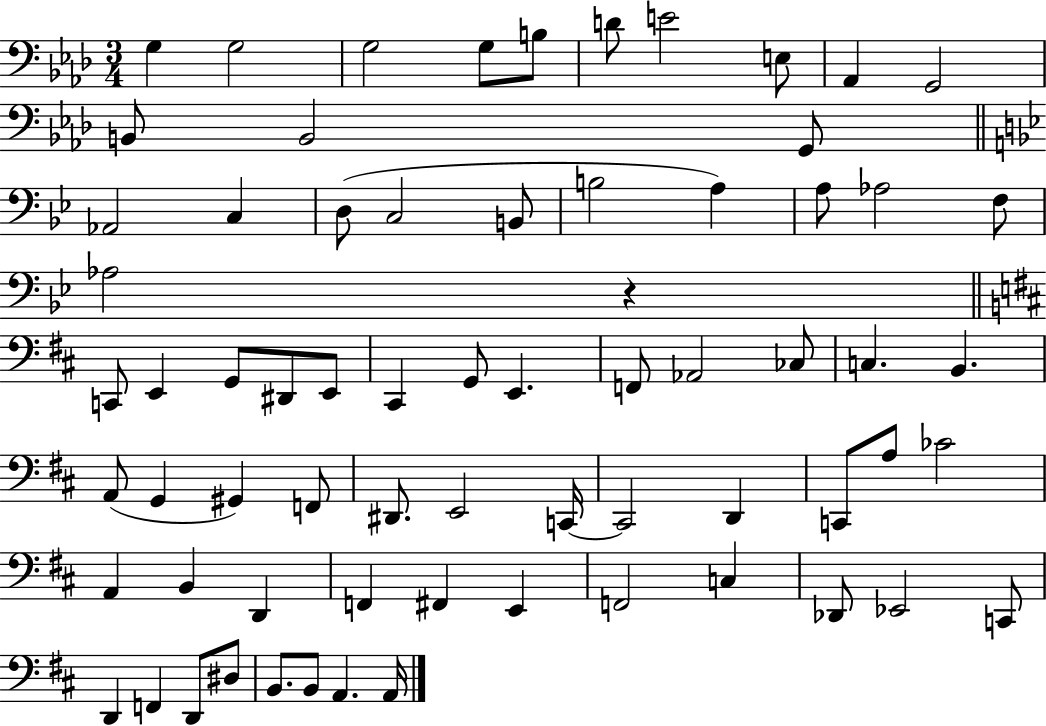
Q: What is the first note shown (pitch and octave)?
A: G3